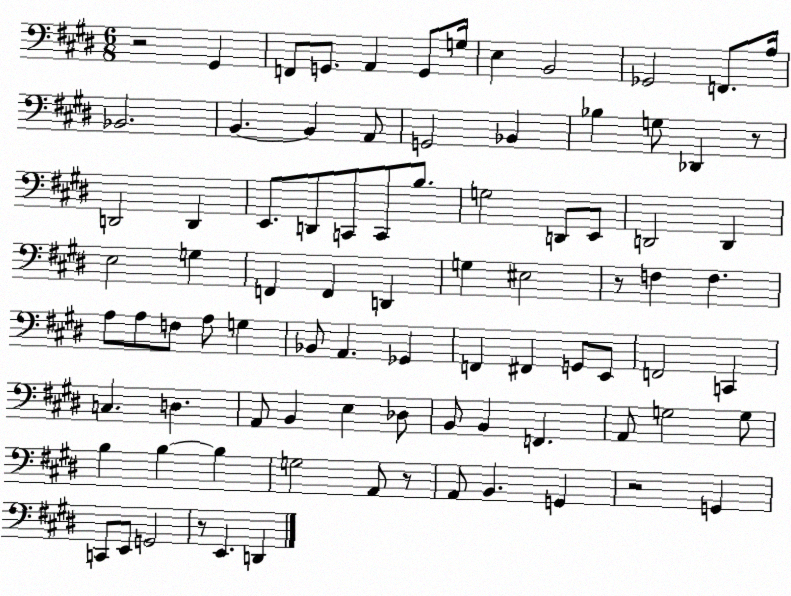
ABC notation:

X:1
T:
M:6/8
L:1/8
K:E clef=bass
z4 G,,2 | =F,, =G,,3/2 A,,2 =G,, =G,/2 | E,2 B,,4 | _G,,4 =F,,3/2 A,/2 |
_B,,6 | B,,3- B,,2 A,, | =G,,4 _B,,2 | _B,2 =G, _D,,2 z |
=D,,4 =D,,2 | E,,3/2 =D,, =C,, =C,, B,3/2 | =G,4 =D,, E,, | =D,,4 =D,,2 |
E,4 =G,2 | =F,,2 =F,,2 =D,,2 | =G,2 ^E,4 | z =F,2 =F,3 |
A, A, =F, A, =G,2 | _B,, A,,3 _G,,2 | =F,,2 ^F,,2 =G,, E,, | =F,,4 =C,,2 |
=C,3 =D,3 | A,, B,,2 E,2 _D, | B,, B,,2 =F,,3 | A,, =G,4 =G, |
B,2 B,2- B,2 | =G,4 A,, z | A,, B,,3 =G,,2 | z4 =G,,2 |
=C,, E,, =G,,4 | z E,,3 =D,,2 |]